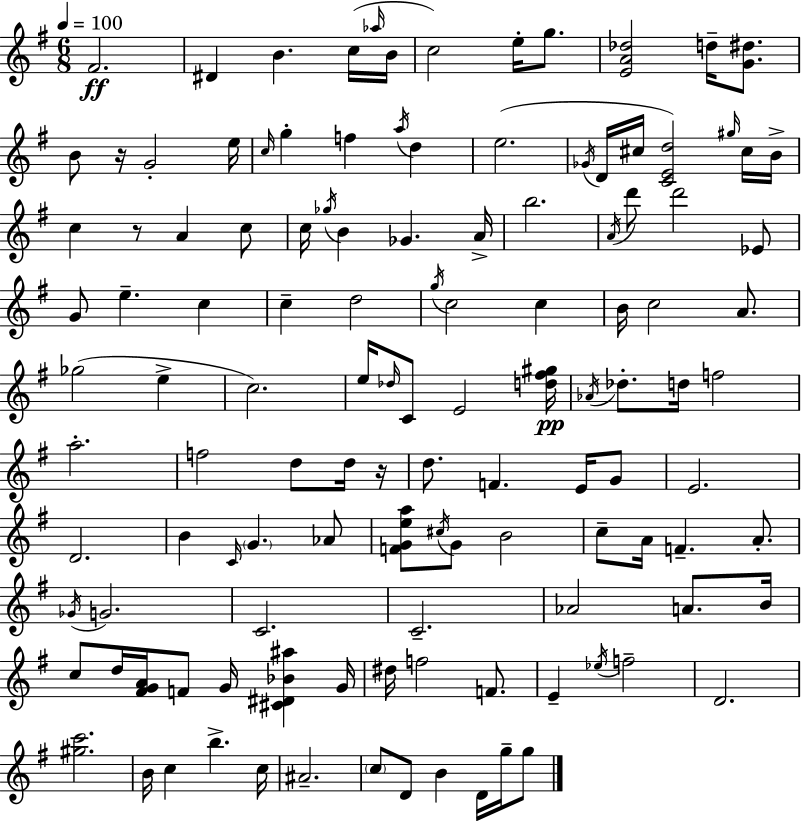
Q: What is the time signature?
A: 6/8